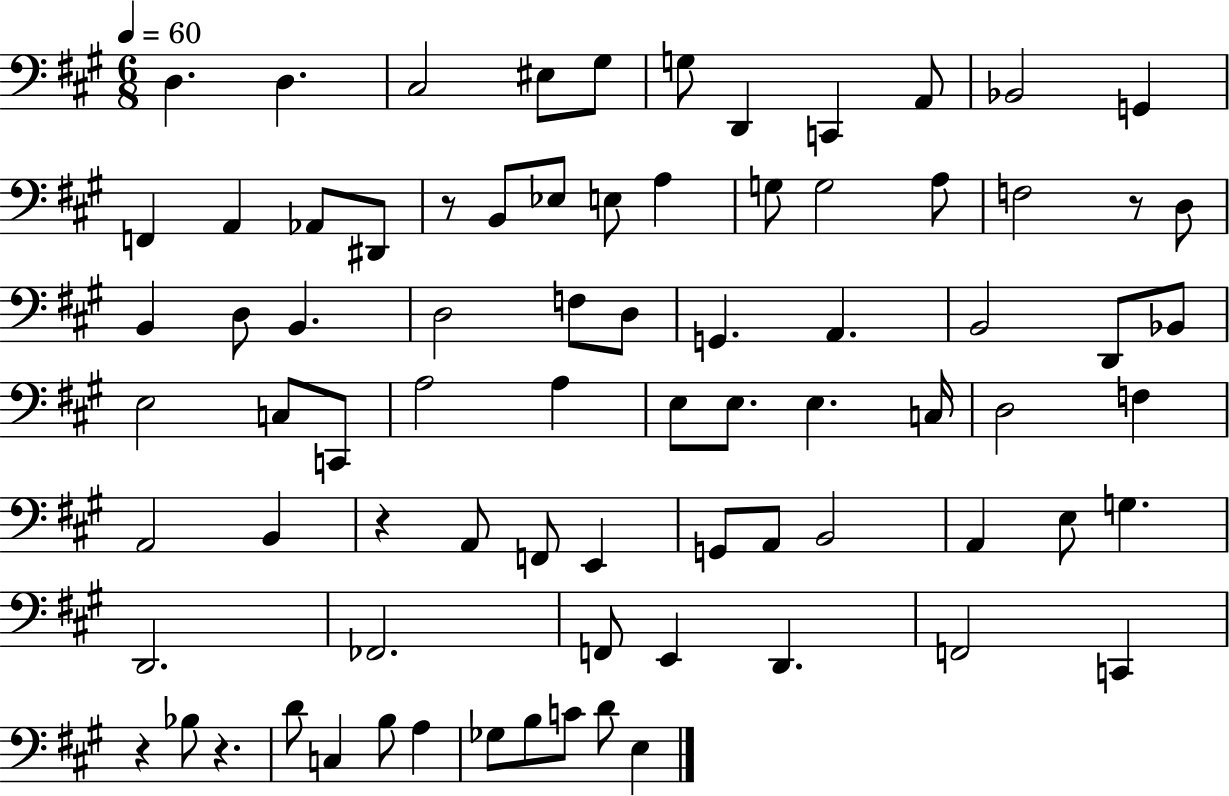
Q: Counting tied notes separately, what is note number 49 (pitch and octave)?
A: A2